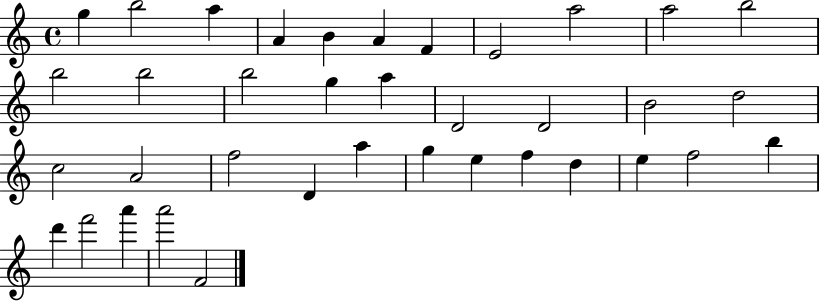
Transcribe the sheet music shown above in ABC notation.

X:1
T:
M:C
L:1/8
K:C
g2 b4 a2 | A2 B2 A2 F2 | E4 a4 | a4 b4 |
b4 b4 | b4 g2 a2 | D4 D4 | B4 d4 |
c4 A4 | f4 D2 a2 | g2 e2 f2 d2 | e2 f4 b2 |
d'2 f'4 a'2 | a'4 F4 |]